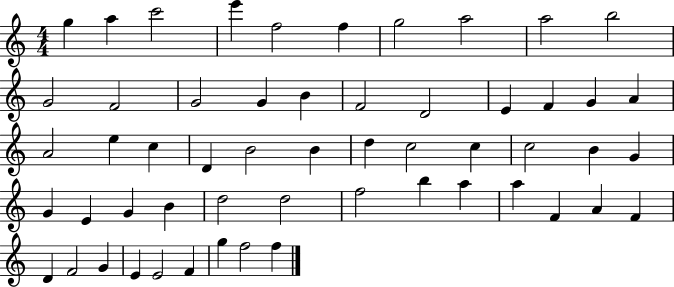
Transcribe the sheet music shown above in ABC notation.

X:1
T:
M:4/4
L:1/8
K:C
g2 a2 c'4 | e'2 f4 f2 | g4 a4 | a4 b4 |
G4 F4 | G4 G2 B2 | F4 D4 | E2 F2 G2 A2 |
A4 e2 c2 | D2 B4 B2 | d2 c4 c2 | c4 B2 G2 |
G2 E2 G2 B2 | d4 d4 | f4 b2 a2 | a2 F2 A2 F2 |
D2 F4 G2 | E2 E4 F2 | g2 f4 f2 |]